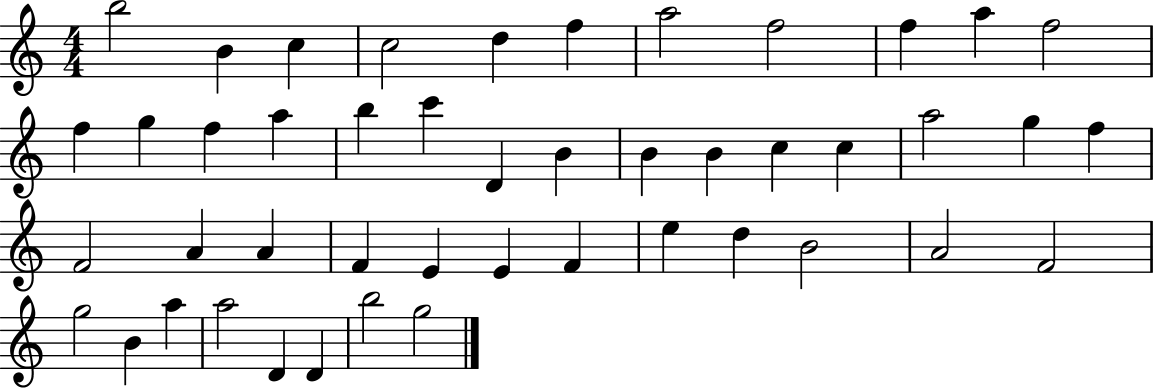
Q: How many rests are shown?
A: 0